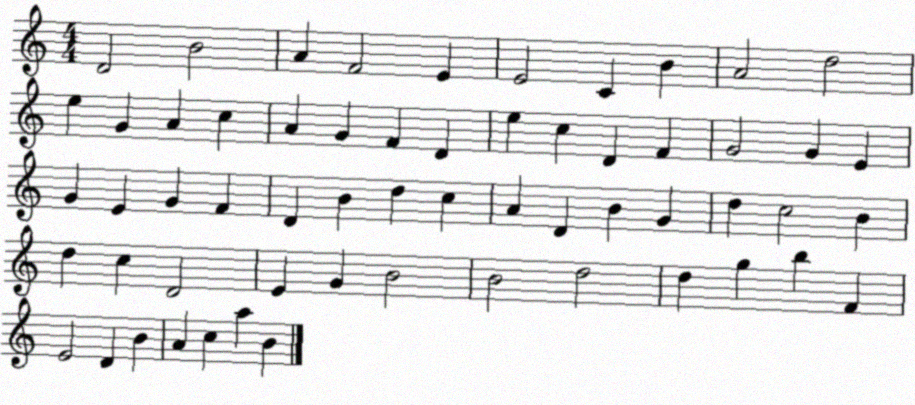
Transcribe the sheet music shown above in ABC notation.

X:1
T:
M:4/4
L:1/8
K:C
D4 B4 | A2 F4 E2 | E4 C2 B2 | A4 d4 |
e2 G2 A2 c2 | A2 G2 F2 D2 | e2 c2 D2 F2 | G4 G2 E2 |
G2 E2 G2 F2 | D2 B2 d2 c2 | A2 D2 B2 G2 | d2 c4 B2 |
d2 c2 D4 | E2 G2 B4 | B4 d4 | d2 g2 b2 F2 |
E4 D2 B2 | A2 c2 a2 B2 |]